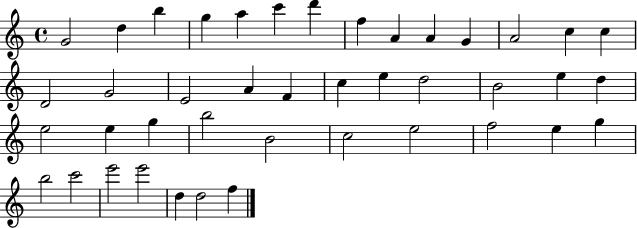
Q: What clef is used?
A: treble